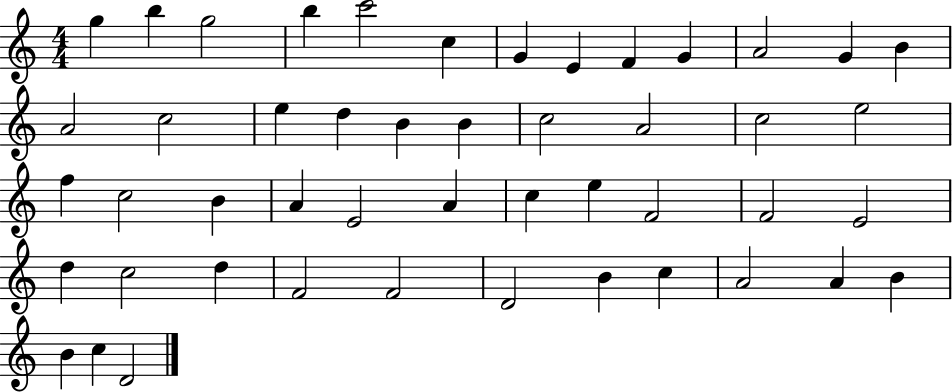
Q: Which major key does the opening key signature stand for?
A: C major